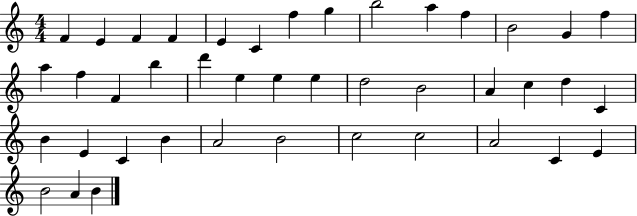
{
  \clef treble
  \numericTimeSignature
  \time 4/4
  \key c \major
  f'4 e'4 f'4 f'4 | e'4 c'4 f''4 g''4 | b''2 a''4 f''4 | b'2 g'4 f''4 | \break a''4 f''4 f'4 b''4 | d'''4 e''4 e''4 e''4 | d''2 b'2 | a'4 c''4 d''4 c'4 | \break b'4 e'4 c'4 b'4 | a'2 b'2 | c''2 c''2 | a'2 c'4 e'4 | \break b'2 a'4 b'4 | \bar "|."
}